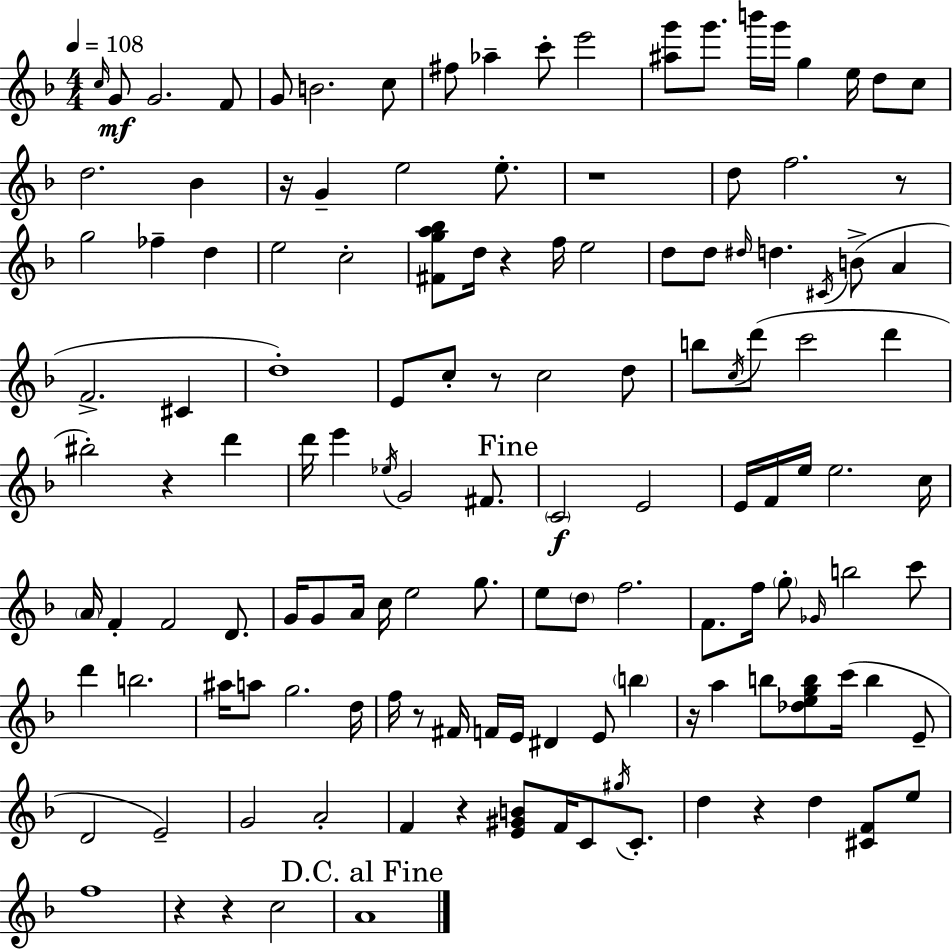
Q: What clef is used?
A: treble